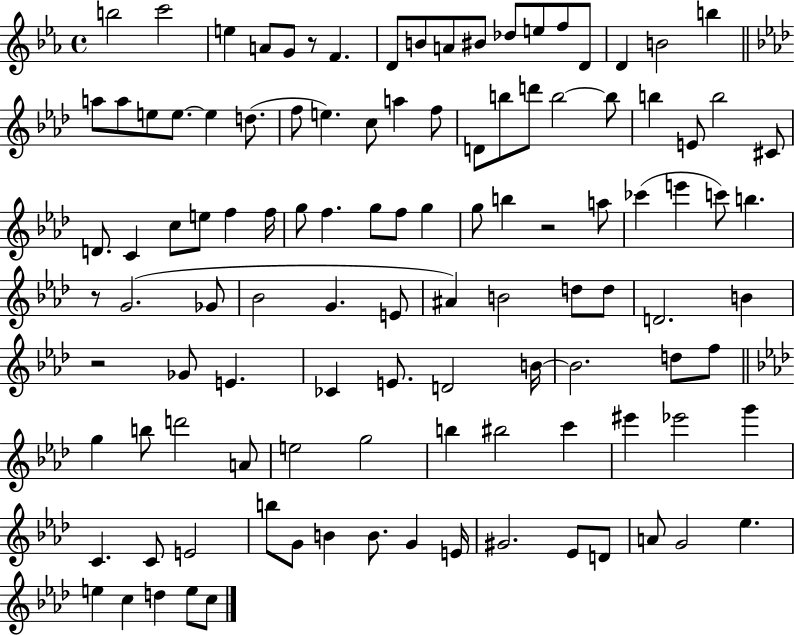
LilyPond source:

{
  \clef treble
  \time 4/4
  \defaultTimeSignature
  \key ees \major
  b''2 c'''2 | e''4 a'8 g'8 r8 f'4. | d'8 b'8 a'8 bis'8 des''8 e''8 f''8 d'8 | d'4 b'2 b''4 | \break \bar "||" \break \key aes \major a''8 a''8 e''8 e''8.~ e''4 d''8.( | f''8 e''4.) c''8 a''4 f''8 | d'8 b''8 d'''8 b''2~ b''8 | b''4 e'8 b''2 cis'8 | \break d'8. c'4 c''8 e''8 f''4 f''16 | g''8 f''4. g''8 f''8 g''4 | g''8 b''4 r2 a''8 | ces'''4( e'''4 c'''8) b''4. | \break r8 g'2.( ges'8 | bes'2 g'4. e'8 | ais'4) b'2 d''8 d''8 | d'2. b'4 | \break r2 ges'8 e'4. | ces'4 e'8. d'2 b'16~ | b'2. d''8 f''8 | \bar "||" \break \key f \minor g''4 b''8 d'''2 a'8 | e''2 g''2 | b''4 bis''2 c'''4 | eis'''4 ees'''2 g'''4 | \break c'4. c'8 e'2 | b''8 g'8 b'4 b'8. g'4 e'16 | gis'2. ees'8 d'8 | a'8 g'2 ees''4. | \break e''4 c''4 d''4 e''8 c''8 | \bar "|."
}